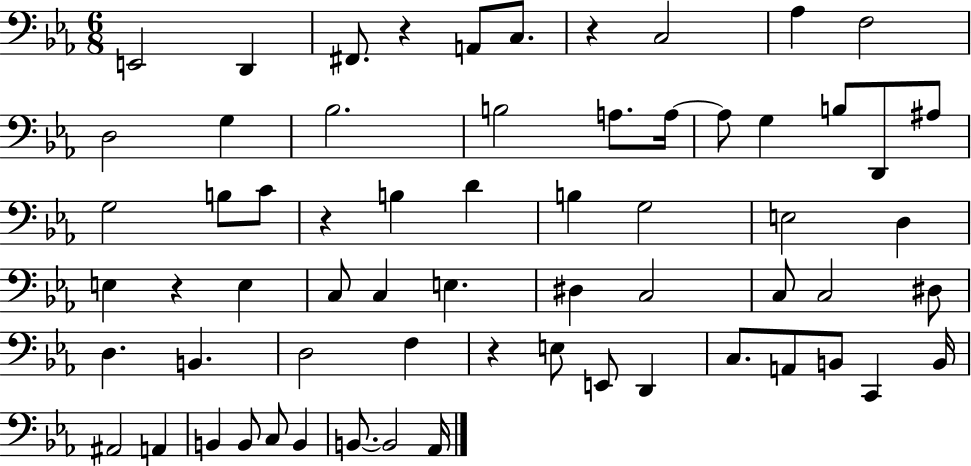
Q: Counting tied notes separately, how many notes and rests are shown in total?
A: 64